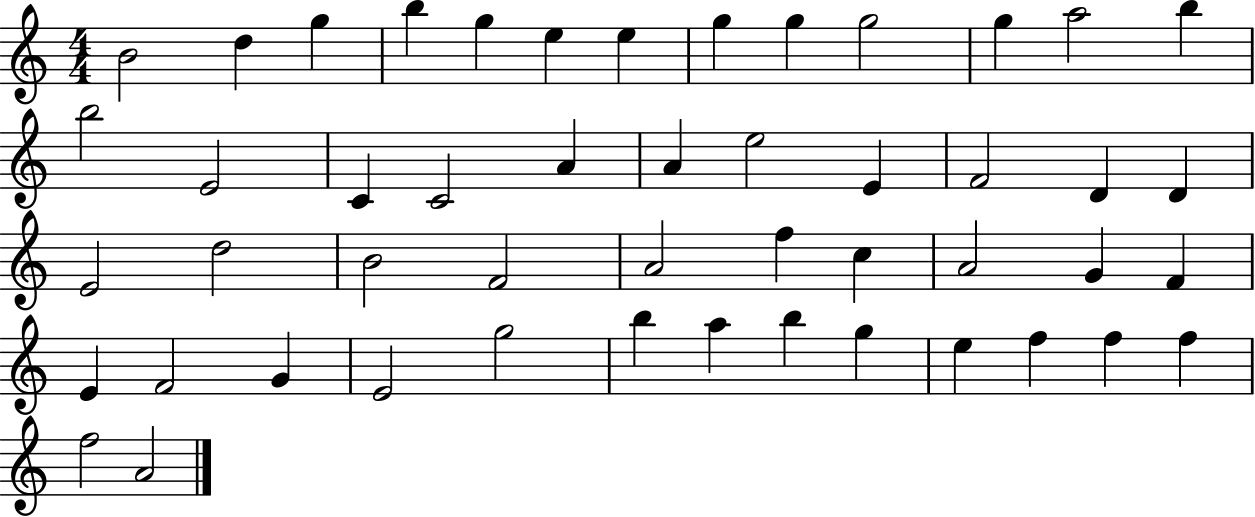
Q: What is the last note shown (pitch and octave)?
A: A4